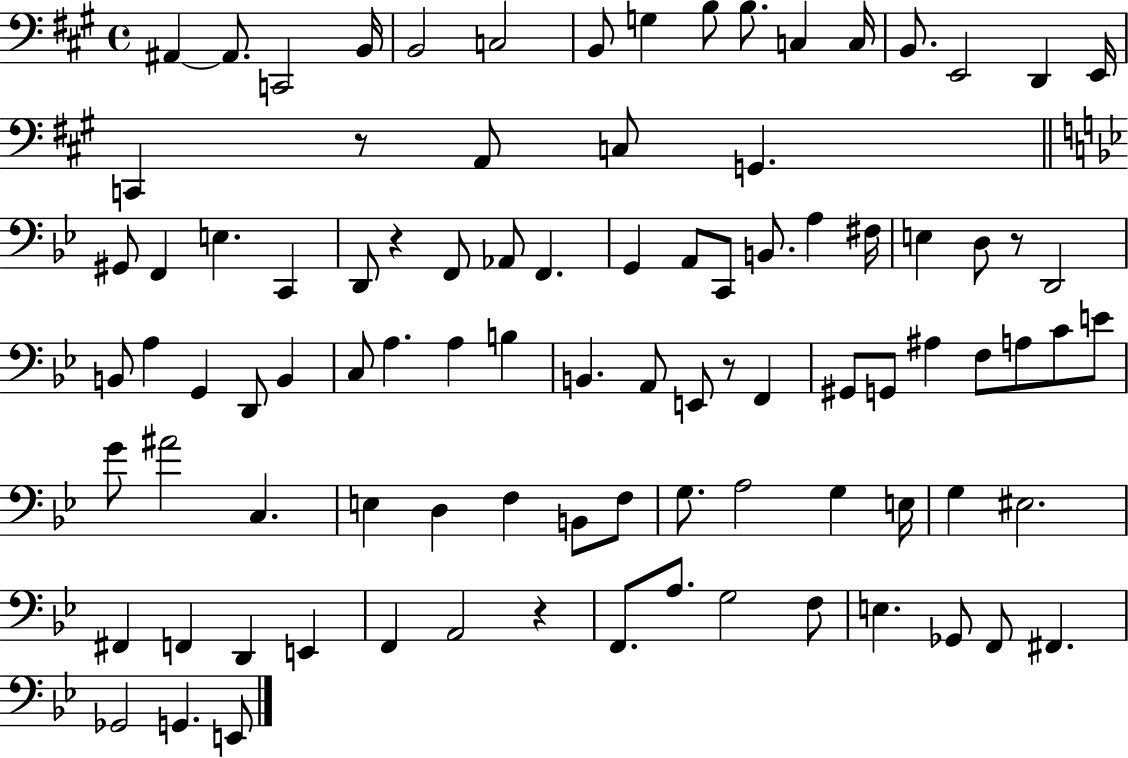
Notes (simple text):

A#2/q A#2/e. C2/h B2/s B2/h C3/h B2/e G3/q B3/e B3/e. C3/q C3/s B2/e. E2/h D2/q E2/s C2/q R/e A2/e C3/e G2/q. G#2/e F2/q E3/q. C2/q D2/e R/q F2/e Ab2/e F2/q. G2/q A2/e C2/e B2/e. A3/q F#3/s E3/q D3/e R/e D2/h B2/e A3/q G2/q D2/e B2/q C3/e A3/q. A3/q B3/q B2/q. A2/e E2/e R/e F2/q G#2/e G2/e A#3/q F3/e A3/e C4/e E4/e G4/e A#4/h C3/q. E3/q D3/q F3/q B2/e F3/e G3/e. A3/h G3/q E3/s G3/q E#3/h. F#2/q F2/q D2/q E2/q F2/q A2/h R/q F2/e. A3/e. G3/h F3/e E3/q. Gb2/e F2/e F#2/q. Gb2/h G2/q. E2/e